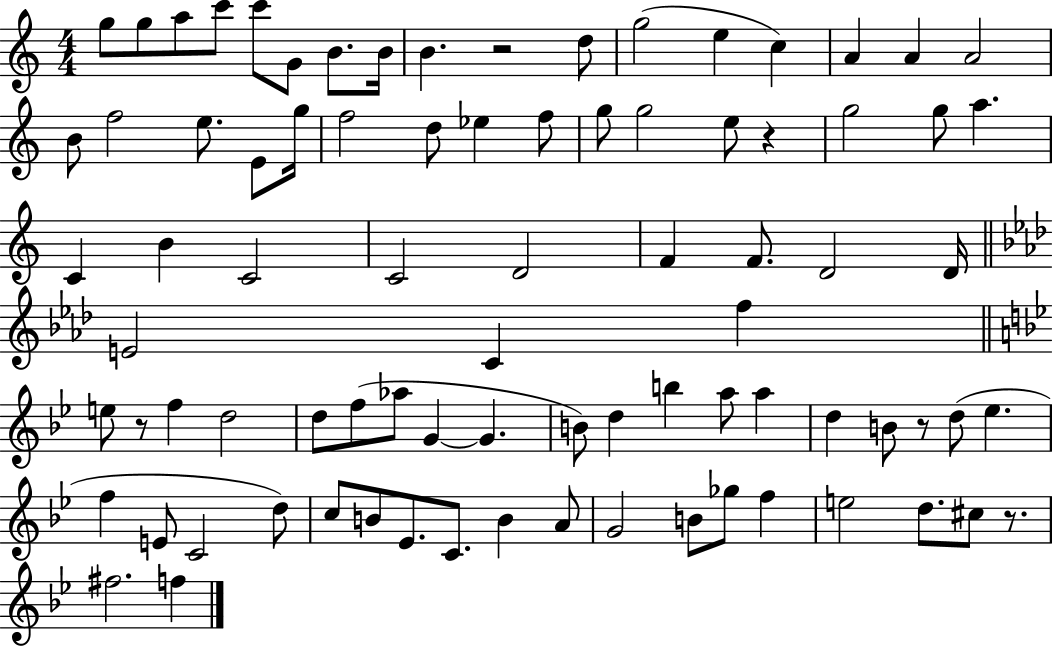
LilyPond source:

{
  \clef treble
  \numericTimeSignature
  \time 4/4
  \key c \major
  g''8 g''8 a''8 c'''8 c'''8 g'8 b'8. b'16 | b'4. r2 d''8 | g''2( e''4 c''4) | a'4 a'4 a'2 | \break b'8 f''2 e''8. e'8 g''16 | f''2 d''8 ees''4 f''8 | g''8 g''2 e''8 r4 | g''2 g''8 a''4. | \break c'4 b'4 c'2 | c'2 d'2 | f'4 f'8. d'2 d'16 | \bar "||" \break \key aes \major e'2 c'4 f''4 | \bar "||" \break \key bes \major e''8 r8 f''4 d''2 | d''8 f''8( aes''8 g'4~ g'4. | b'8) d''4 b''4 a''8 a''4 | d''4 b'8 r8 d''8( ees''4. | \break f''4 e'8 c'2 d''8) | c''8 b'8 ees'8. c'8. b'4 a'8 | g'2 b'8 ges''8 f''4 | e''2 d''8. cis''8 r8. | \break fis''2. f''4 | \bar "|."
}